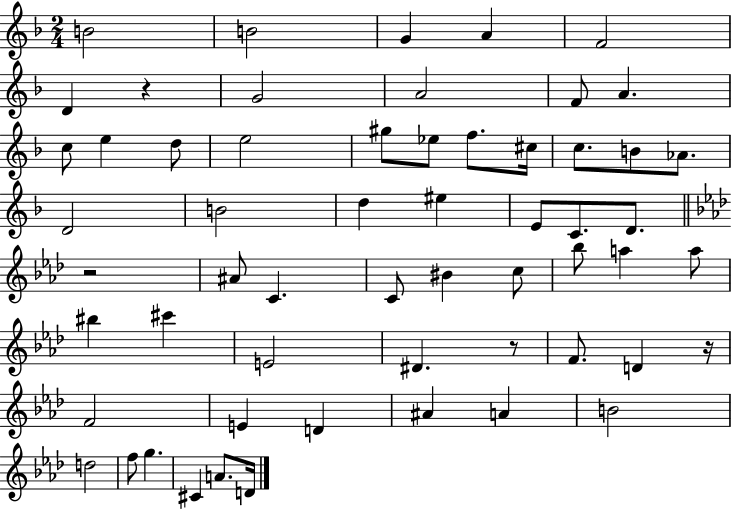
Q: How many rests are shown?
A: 4